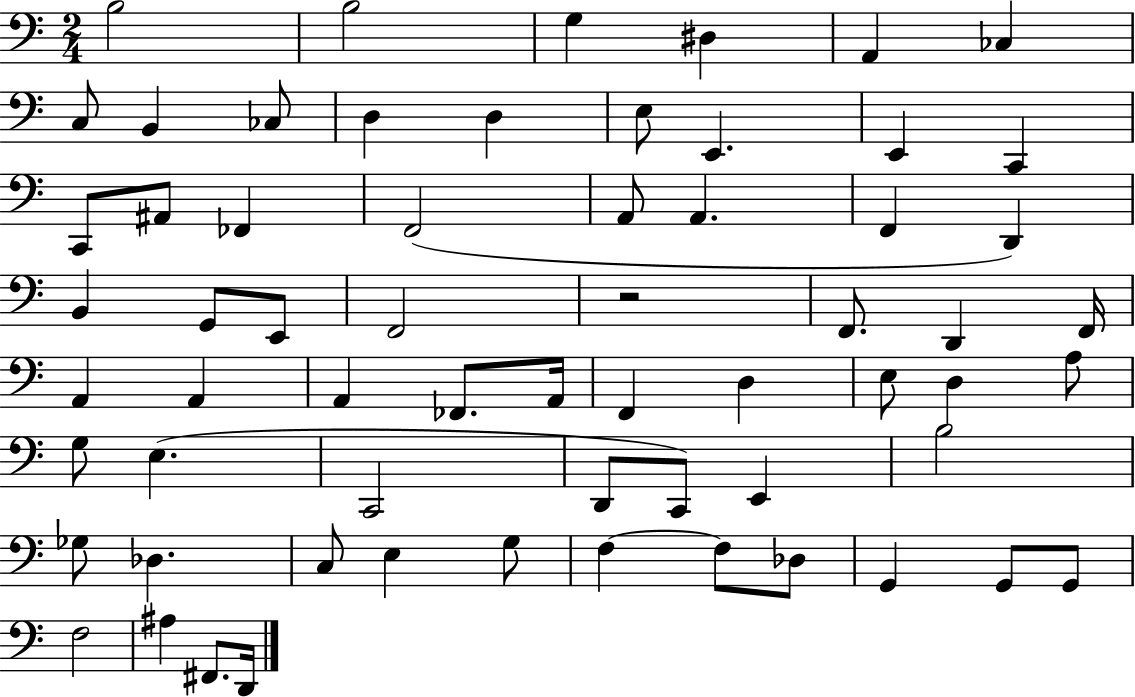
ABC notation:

X:1
T:
M:2/4
L:1/8
K:C clef=bass
B,4 | B,4 | G,2 ^D,2 | A,,2 _C,2 |
C, B,,2 _C, | D,2 D,2 | E, E,,3 | E,,2 C,,2 |
C,, ^A,, _F,,2 | (F,,4 | A,, A,,3 | F,,2 D,,2) |
B,,2 G,, E,, | F,,4 | z4 | F,,3/2 D,,2 F,,/2 |
A,,2 A,,2 | A,,2 _F,,3/2 A,,/2 | F,,2 D,2 | E, D,2 A, |
G, (E,3 | C,,4 | D,, C,,) E,,2 | B,4 |
_G, _D,3 | C, E,2 G, | F,2- F, _D, | G,,2 G,, G,, |
F,4 | ^A,2 ^F,,3/2 D,,/2 |]